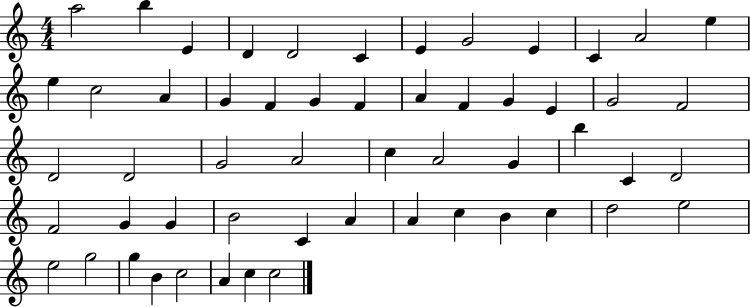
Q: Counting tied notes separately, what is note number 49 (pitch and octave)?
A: G5